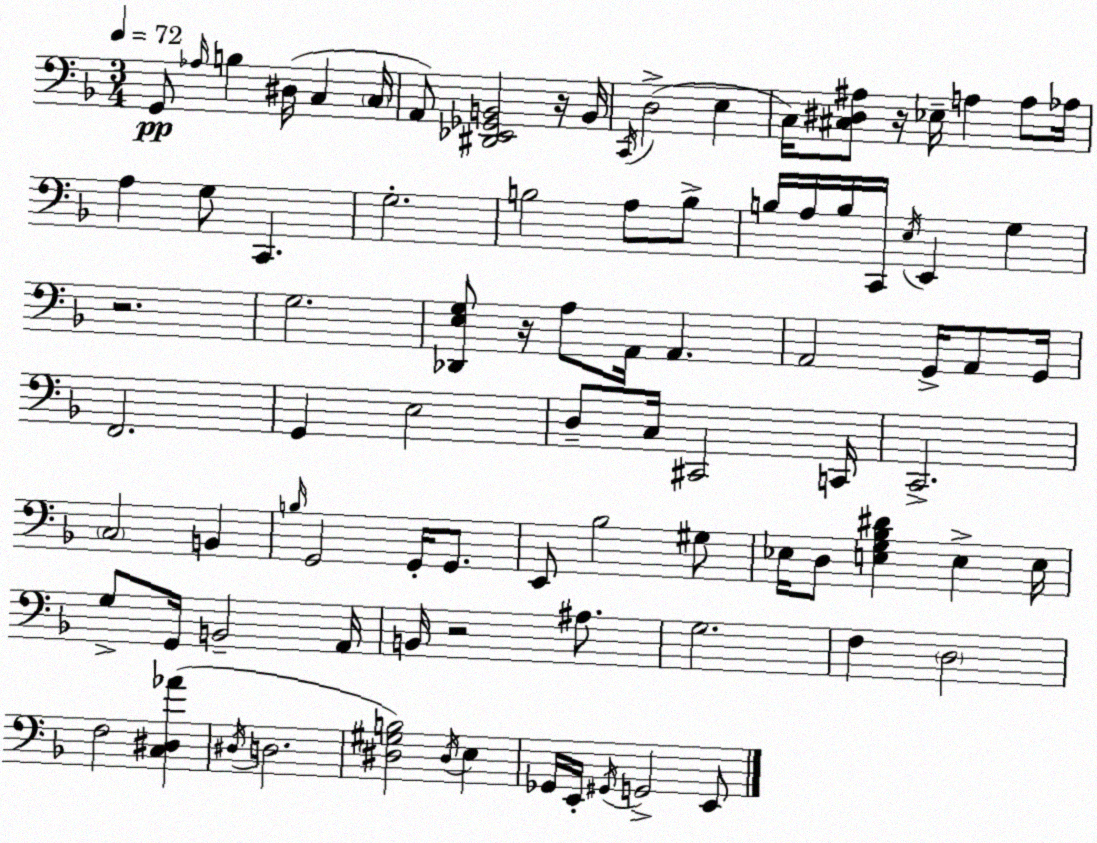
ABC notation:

X:1
T:
M:3/4
L:1/8
Q:1/4=72
K:Dm clef=bass
!pp!G,, {_A,/2} =B,2 (^D,/2 C,2 C,/2 | A,,) [^D,,_E,,_G,,=B,,]4 z/2 =B,,/2 | {/C,,/2} (!accent!D,4 E,2 | C,/2) [^C,^D,^A,] z/2 !tenuto!_E,/2 =A,2 =A, _A,/2 |
A,2 G, C,,3 | .G,6 | =B,4 A, !accent!=B, | =B,/2 A,/2 =B,/2 C,,/2 {/E,/2} E,,2 G,2 |
z6 | G,6 | [_D,,E,G,] z/2 A, A,,/2 A,,3 | A,,4 !accent!G,,/2 A,, G,,/2 |
F,,6 | G,,2 E,4 | !tenuto!D, C,/2 ^C,,4 =C,,/2 | !accent!C,,6 |
C,4 =B,,2 | {=B,/2} G,,4 .G,,/2 G,,3/2 | E,, B,4 ^G, | _E,/2 D, [=E,G,B,^D]2 !accent!=E,2 =E,/2 |
!accent!G, G,,/2 !tenuto!=B,,4 A,,/2 | =B,,/2 z4 ^A,3/2 | G,6 | F,2 D,4 |
F,4 ([C,^D,_A]2 | {/^D,/2} =D,6 | [^D,^G,=B,]4) {/^D,/2} E,2 | _G,,/2 .E,,/2 {/^G,,/2} !accent!=G,,4 E,, |]